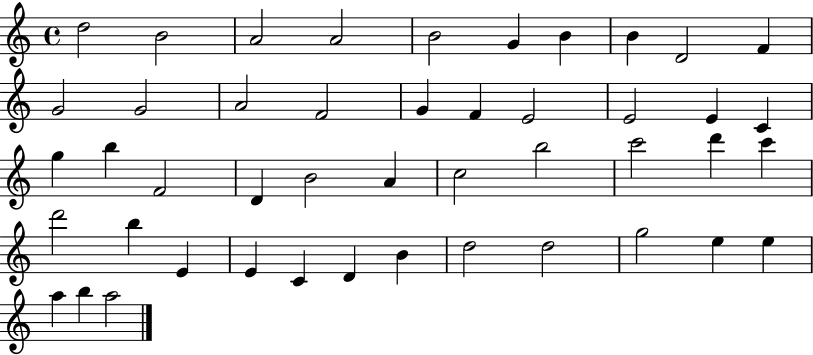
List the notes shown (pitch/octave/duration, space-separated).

D5/h B4/h A4/h A4/h B4/h G4/q B4/q B4/q D4/h F4/q G4/h G4/h A4/h F4/h G4/q F4/q E4/h E4/h E4/q C4/q G5/q B5/q F4/h D4/q B4/h A4/q C5/h B5/h C6/h D6/q C6/q D6/h B5/q E4/q E4/q C4/q D4/q B4/q D5/h D5/h G5/h E5/q E5/q A5/q B5/q A5/h